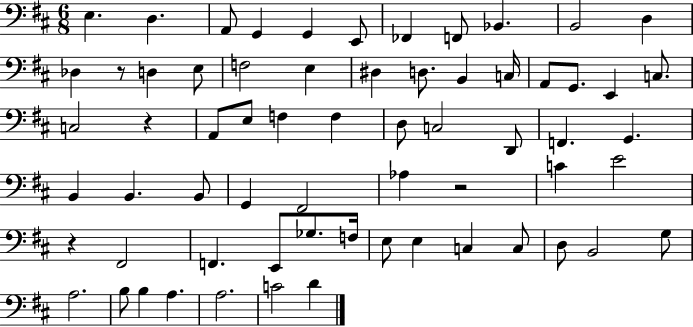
{
  \clef bass
  \numericTimeSignature
  \time 6/8
  \key d \major
  e4. d4. | a,8 g,4 g,4 e,8 | fes,4 f,8 bes,4. | b,2 d4 | \break des4 r8 d4 e8 | f2 e4 | dis4 d8. b,4 c16 | a,8 g,8. e,4 c8. | \break c2 r4 | a,8 e8 f4 f4 | d8 c2 d,8 | f,4. g,4. | \break b,4 b,4. b,8 | g,4 fis,2 | aes4 r2 | c'4 e'2 | \break r4 fis,2 | f,4. e,8 ges8. f16 | e8 e4 c4 c8 | d8 b,2 g8 | \break a2. | b8 b4 a4. | a2. | c'2 d'4 | \break \bar "|."
}